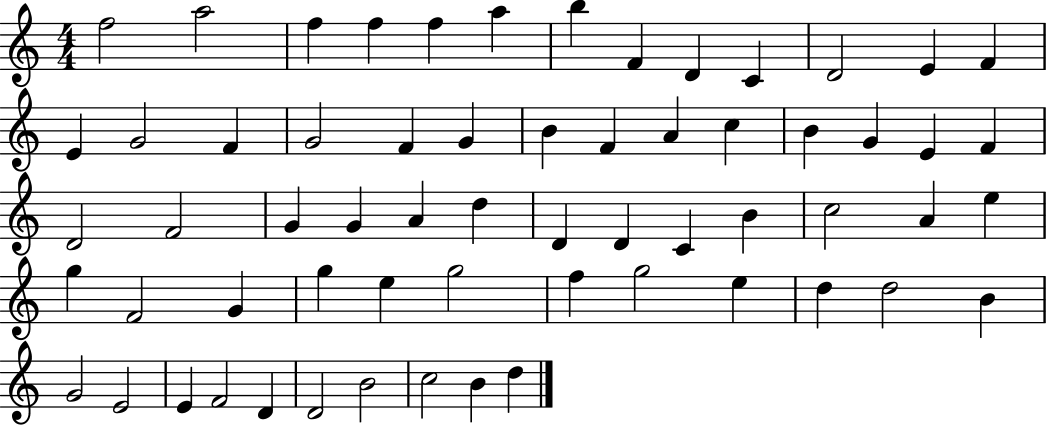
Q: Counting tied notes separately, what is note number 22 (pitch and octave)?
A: A4